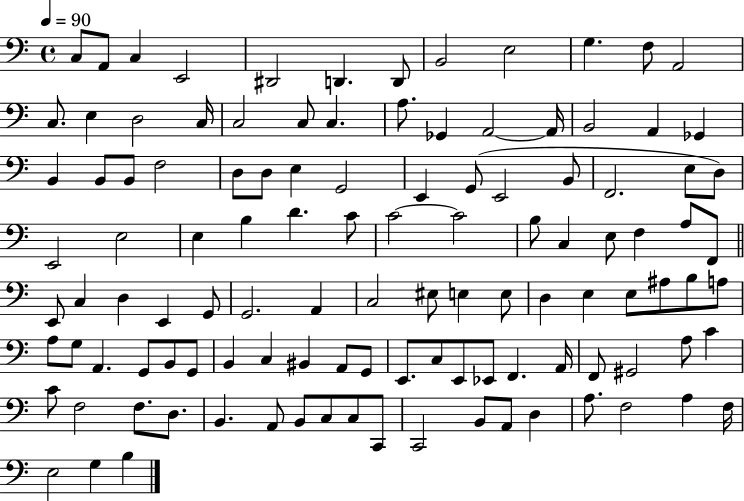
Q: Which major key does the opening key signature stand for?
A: C major